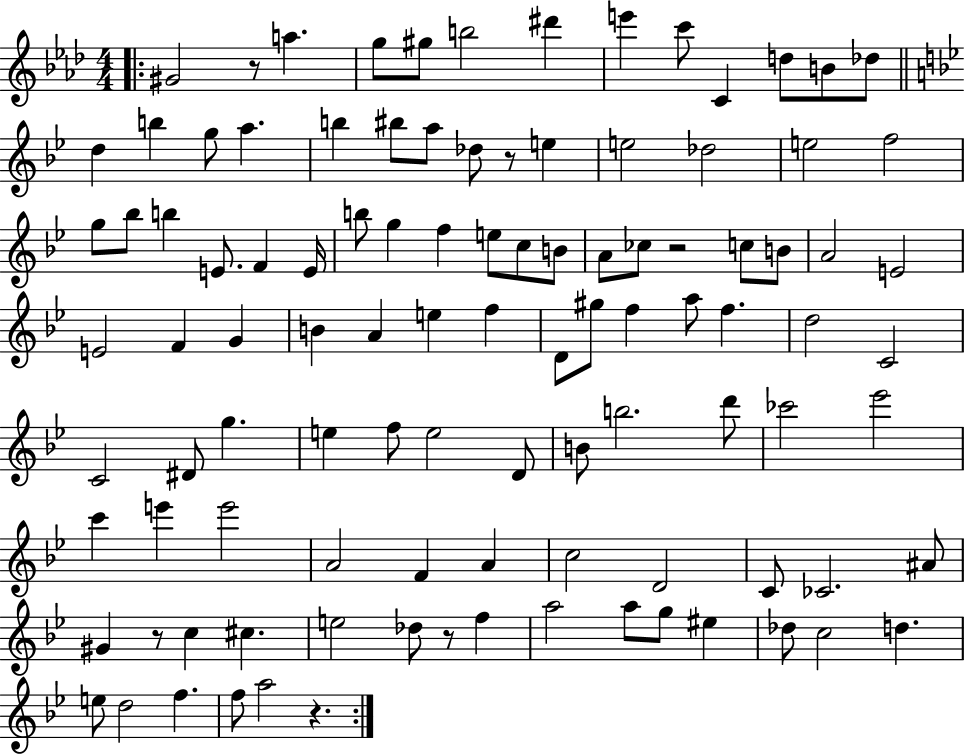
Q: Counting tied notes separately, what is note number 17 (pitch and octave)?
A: B5